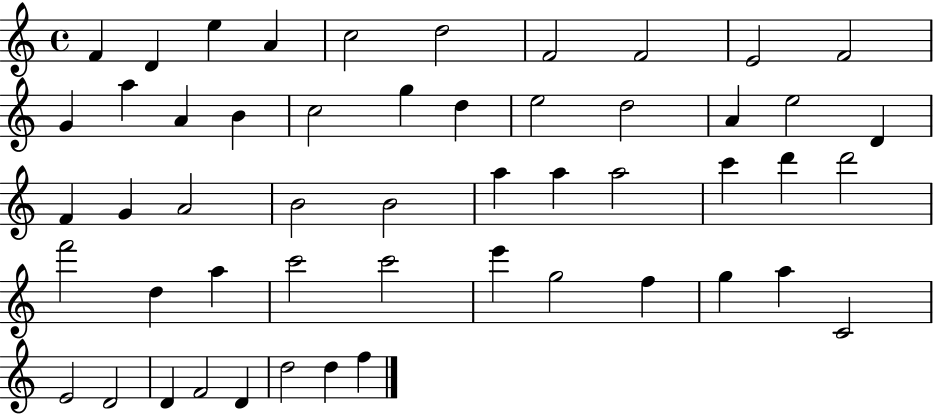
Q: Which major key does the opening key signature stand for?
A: C major